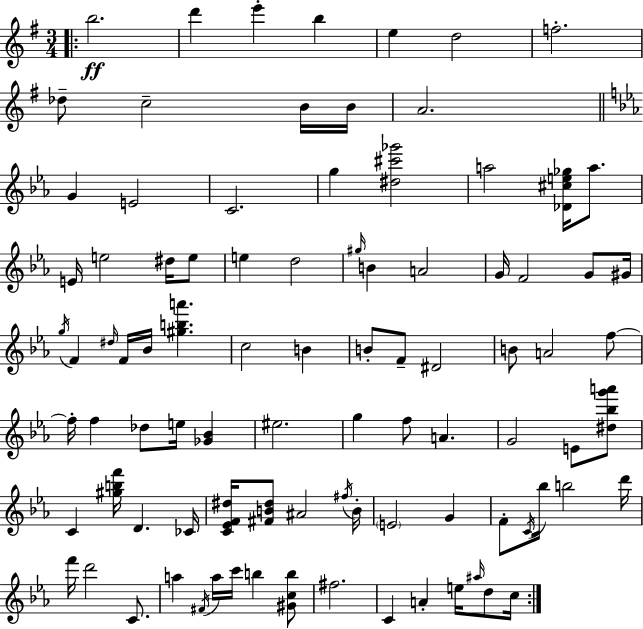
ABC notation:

X:1
T:
M:3/4
L:1/8
K:G
|: !ff!b6 | d'2 .e'2 b2 | e2 d4 | .=f6 |
!tenuto!_d !tenuto!c4 B/2 B/2 | A6 ||
K:Eb
G2 =E4 | C6 | g2 [^d^c'_g']4 | =a4 [_D^c=e_g]/2 =a3/2 |
=E/2 =e4 ^d/2 =e | =e2 d4 | {^g/2} =B2 =A4 | G/2 F4 G ^G/2 |
{/g/2} F2 {^d/2} F/2 B/2 [^g=b=a']3 | c4 =B2 | .=B !tenuto!F ^D4 | =B =A4 f- |
.f/2 f2 _d =e/2 [_GB]2 | ^e6 | g2 f =A3 | G4 =E [^dbg'=a'] |
C2 [^g=bf']/2 D3 _C/2 | [CEF^d]/2 [^F=B^d] ^A4 {/^f/2} .=B/2 | =E4 G2 | .F {/C/2} b/2 =b4 d'/2 |
f'/2 d'4 C3/2 | =a2 {/^F/2} =a/2 c'/2 =b2 [^Gc=b] | ^f6 | C2 .=A2 =e/2 {^a/2} d c/2 :|